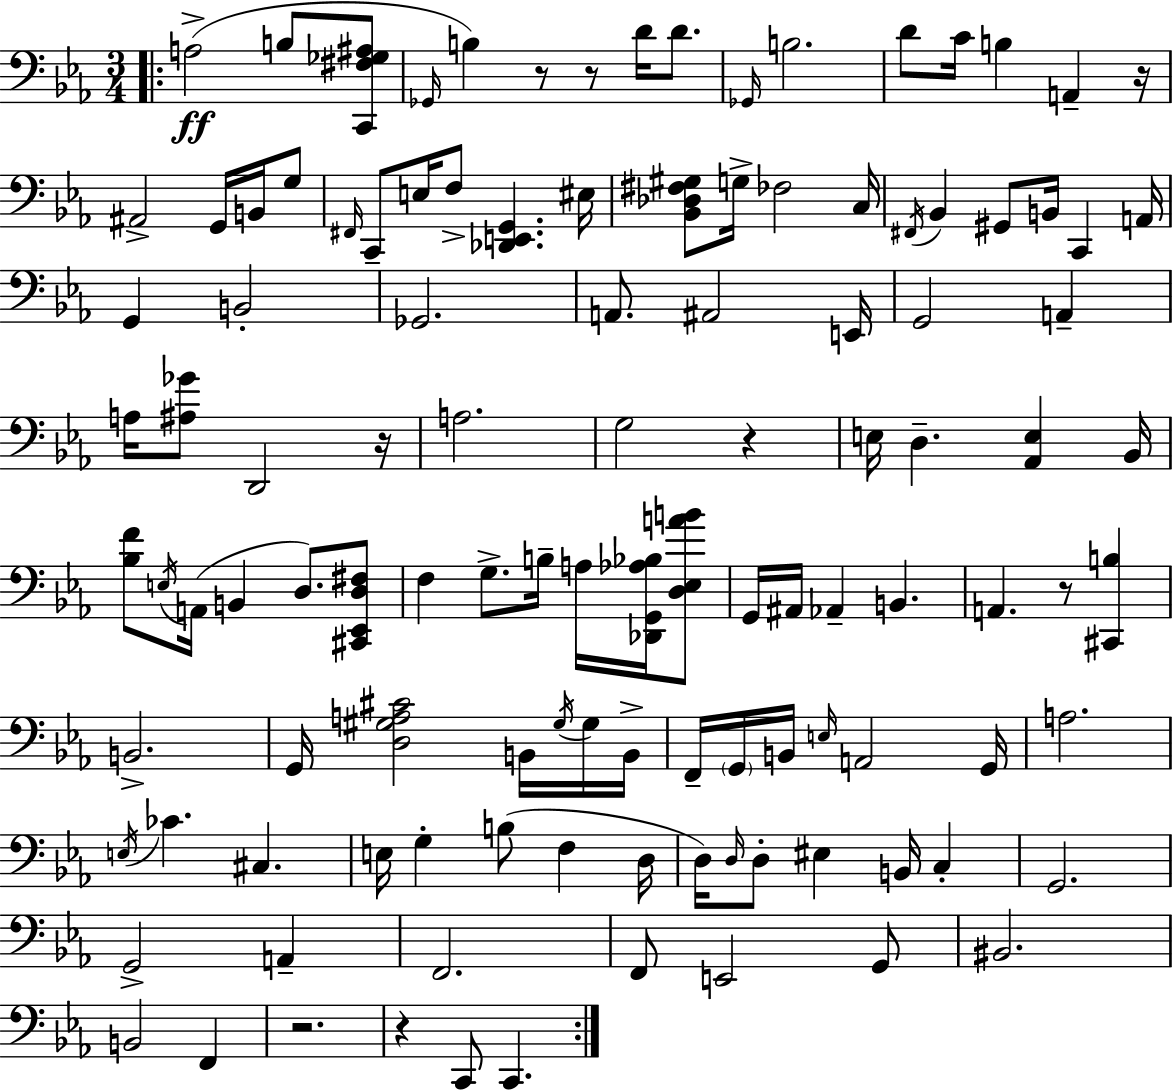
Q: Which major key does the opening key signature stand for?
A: Eb major